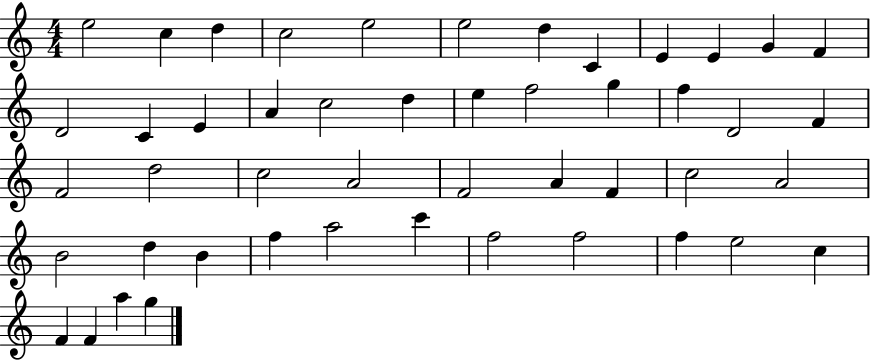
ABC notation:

X:1
T:
M:4/4
L:1/8
K:C
e4 c2 d2 | c4 e4 | e4 d2 C2 | E2 E2 G2 F2 |
D4 C2 E2 | A2 c4 d2 | e2 f4 g2 | f2 D4 F2 |
F4 d4 | c4 A4 | F4 A2 F2 | c4 A4 |
B4 d2 B2 | f2 a4 c'2 | f4 f4 | f2 e4 c2 |
F2 F2 a2 g2 |]